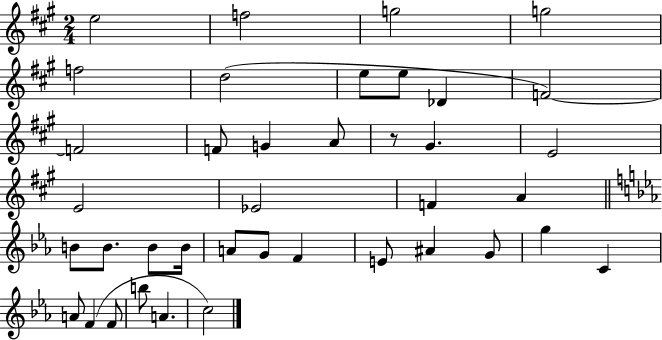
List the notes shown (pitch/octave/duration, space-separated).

E5/h F5/h G5/h G5/h F5/h D5/h E5/e E5/e Db4/q F4/h F4/h F4/e G4/q A4/e R/e G#4/q. E4/h E4/h Eb4/h F4/q A4/q B4/e B4/e. B4/e B4/s A4/e G4/e F4/q E4/e A#4/q G4/e G5/q C4/q A4/e F4/q F4/e B5/e A4/q. C5/h